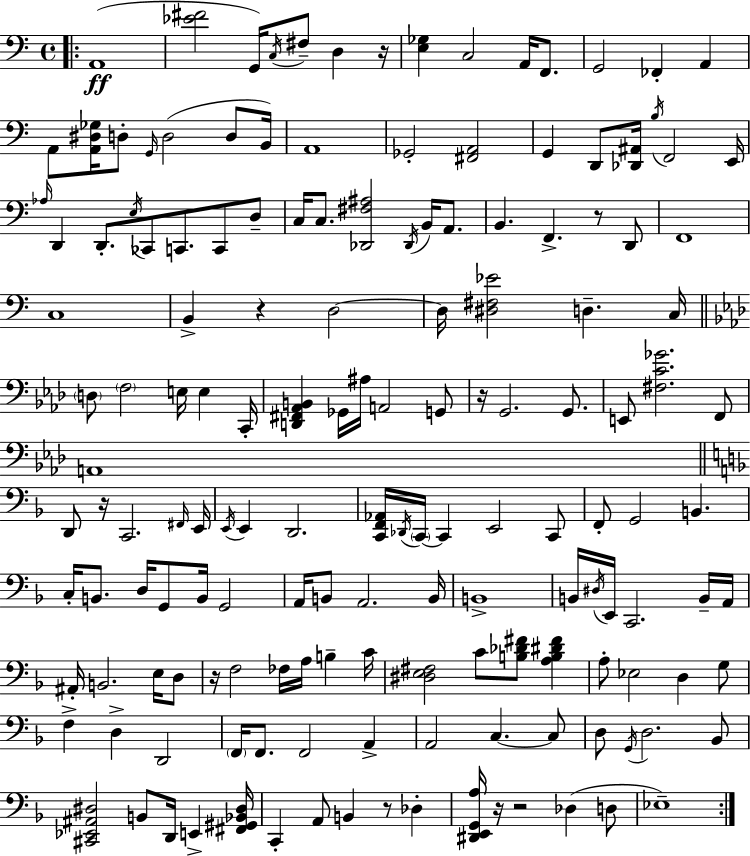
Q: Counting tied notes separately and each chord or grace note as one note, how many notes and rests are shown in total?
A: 156